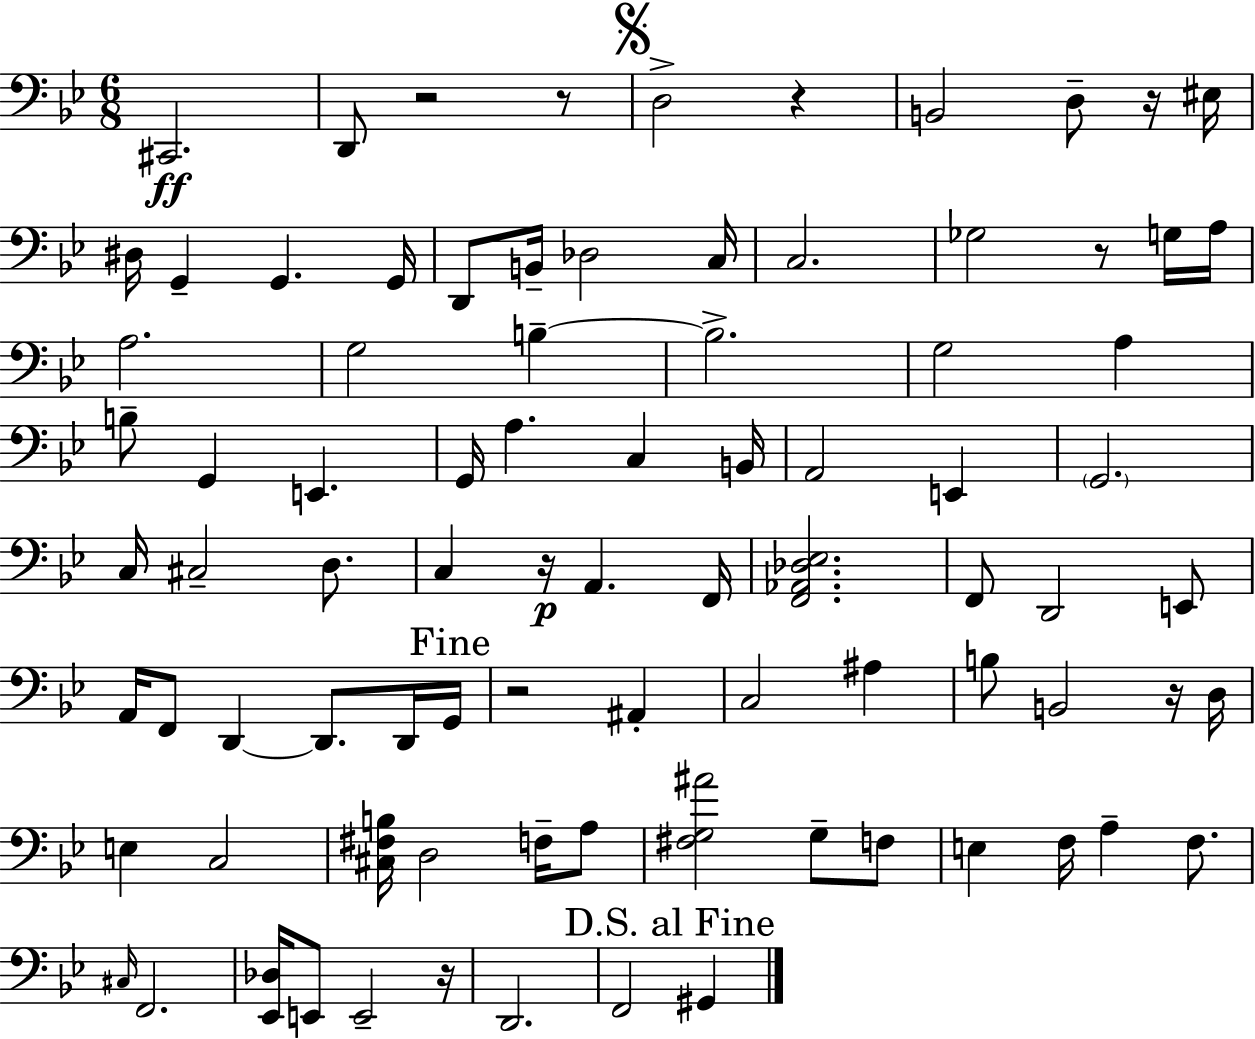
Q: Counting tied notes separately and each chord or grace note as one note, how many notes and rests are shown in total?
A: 86